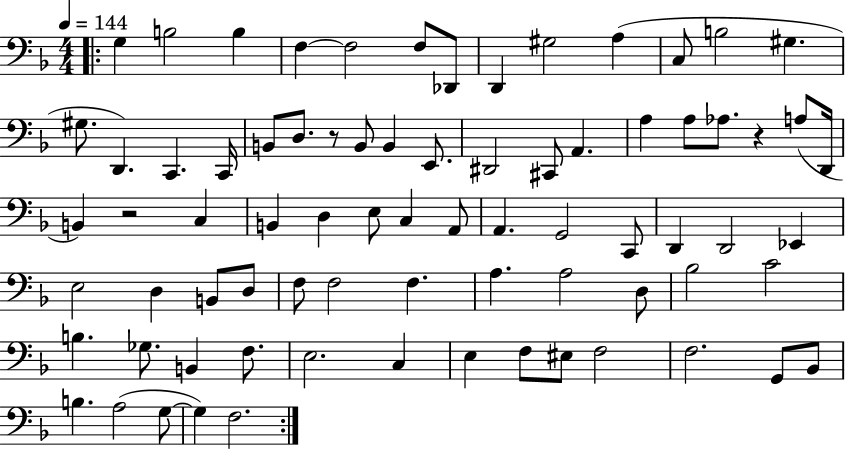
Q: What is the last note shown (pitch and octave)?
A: F3